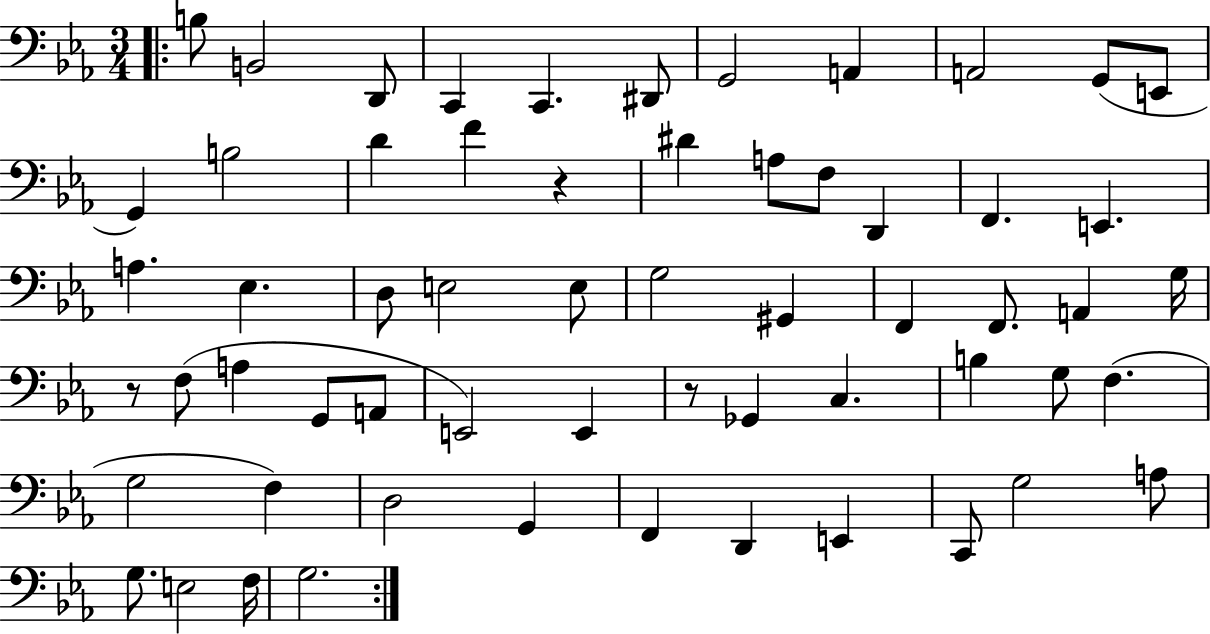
{
  \clef bass
  \numericTimeSignature
  \time 3/4
  \key ees \major
  \repeat volta 2 { \bar ".|:" b8 b,2 d,8 | c,4 c,4. dis,8 | g,2 a,4 | a,2 g,8( e,8 | \break g,4) b2 | d'4 f'4 r4 | dis'4 a8 f8 d,4 | f,4. e,4. | \break a4. ees4. | d8 e2 e8 | g2 gis,4 | f,4 f,8. a,4 g16 | \break r8 f8( a4 g,8 a,8 | e,2) e,4 | r8 ges,4 c4. | b4 g8 f4.( | \break g2 f4) | d2 g,4 | f,4 d,4 e,4 | c,8 g2 a8 | \break g8. e2 f16 | g2. | }
}